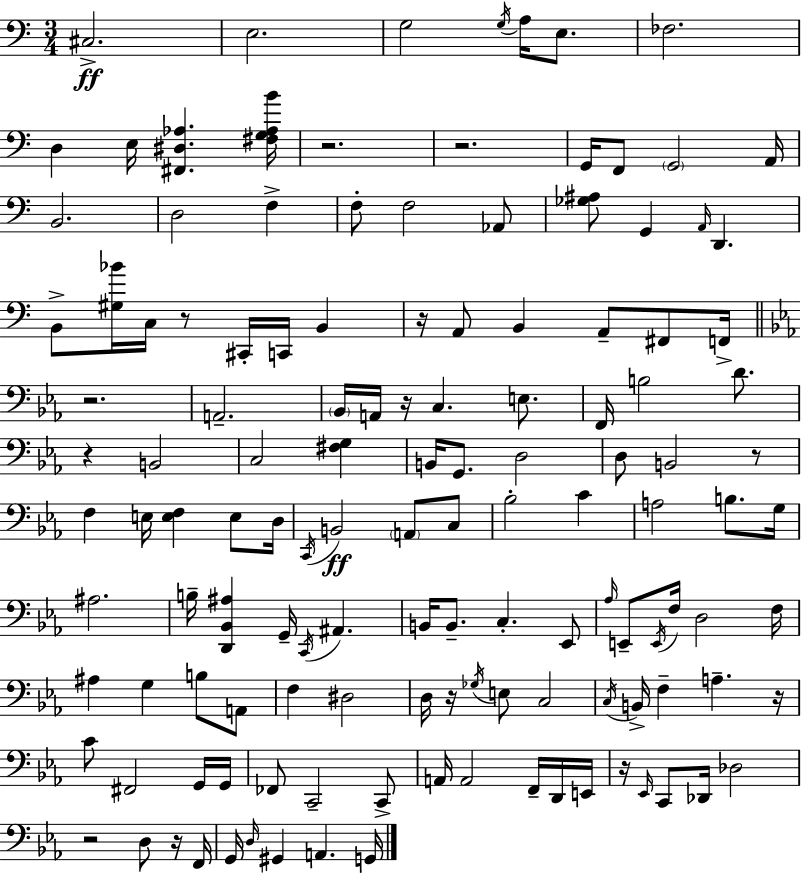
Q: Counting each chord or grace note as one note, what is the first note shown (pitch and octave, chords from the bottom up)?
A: C#3